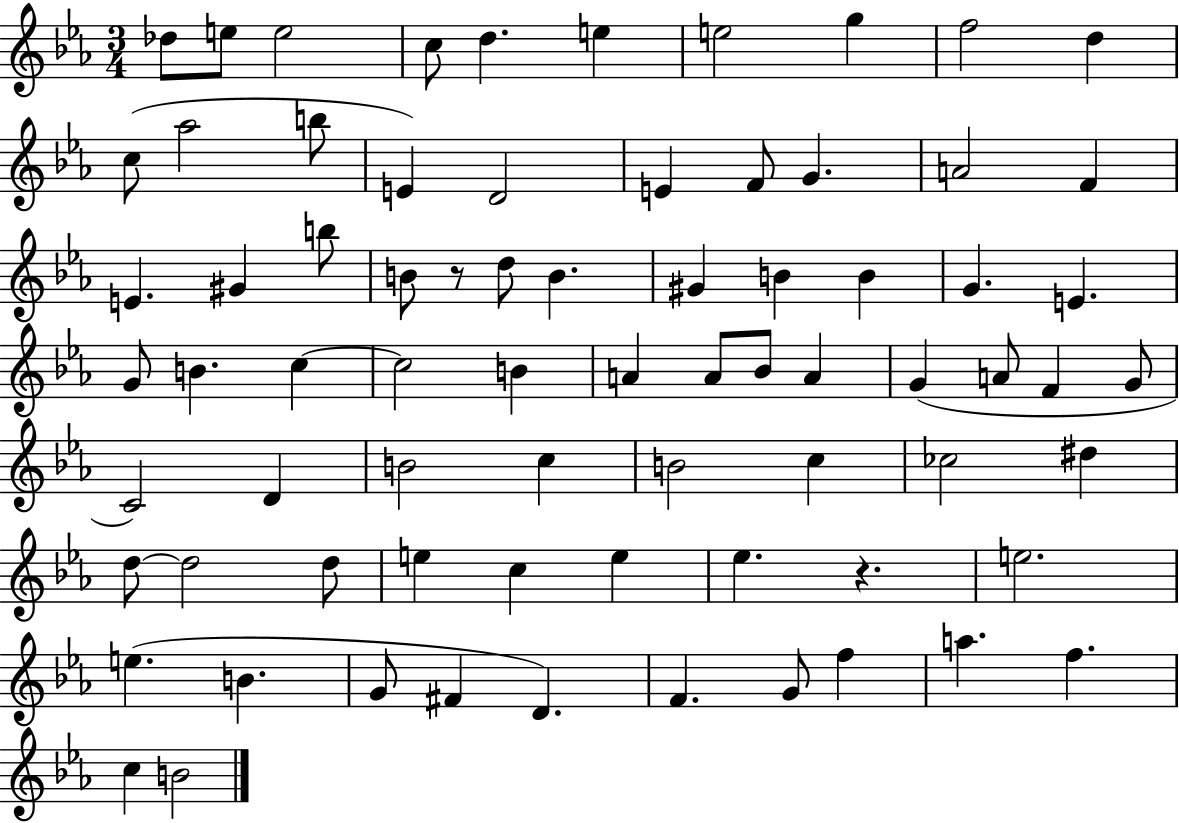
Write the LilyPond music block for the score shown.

{
  \clef treble
  \numericTimeSignature
  \time 3/4
  \key ees \major
  des''8 e''8 e''2 | c''8 d''4. e''4 | e''2 g''4 | f''2 d''4 | \break c''8( aes''2 b''8 | e'4) d'2 | e'4 f'8 g'4. | a'2 f'4 | \break e'4. gis'4 b''8 | b'8 r8 d''8 b'4. | gis'4 b'4 b'4 | g'4. e'4. | \break g'8 b'4. c''4~ | c''2 b'4 | a'4 a'8 bes'8 a'4 | g'4( a'8 f'4 g'8 | \break c'2) d'4 | b'2 c''4 | b'2 c''4 | ces''2 dis''4 | \break d''8~ d''2 d''8 | e''4 c''4 e''4 | ees''4. r4. | e''2. | \break e''4.( b'4. | g'8 fis'4 d'4.) | f'4. g'8 f''4 | a''4. f''4. | \break c''4 b'2 | \bar "|."
}